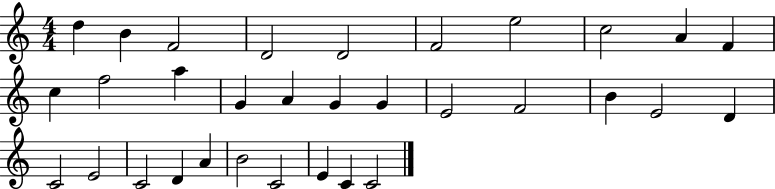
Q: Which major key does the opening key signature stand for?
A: C major